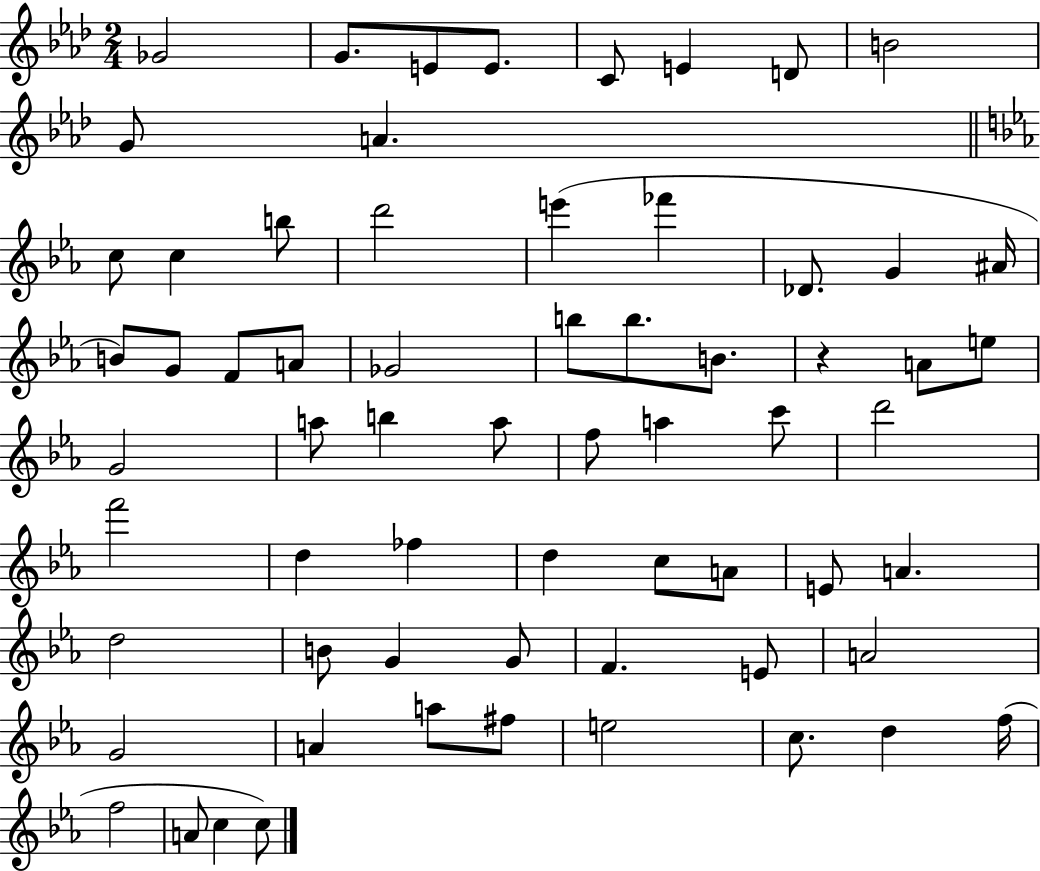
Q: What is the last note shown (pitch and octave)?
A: C5